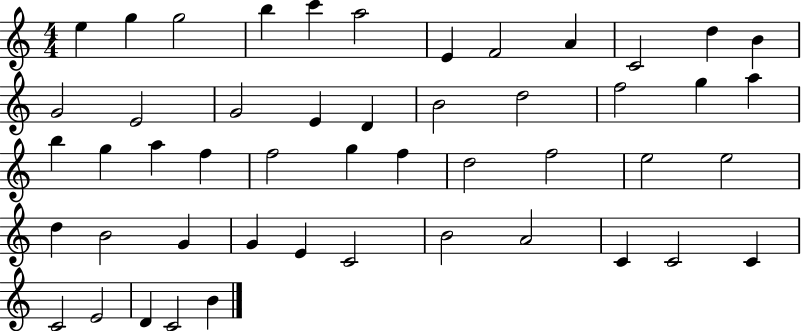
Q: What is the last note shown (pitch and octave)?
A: B4